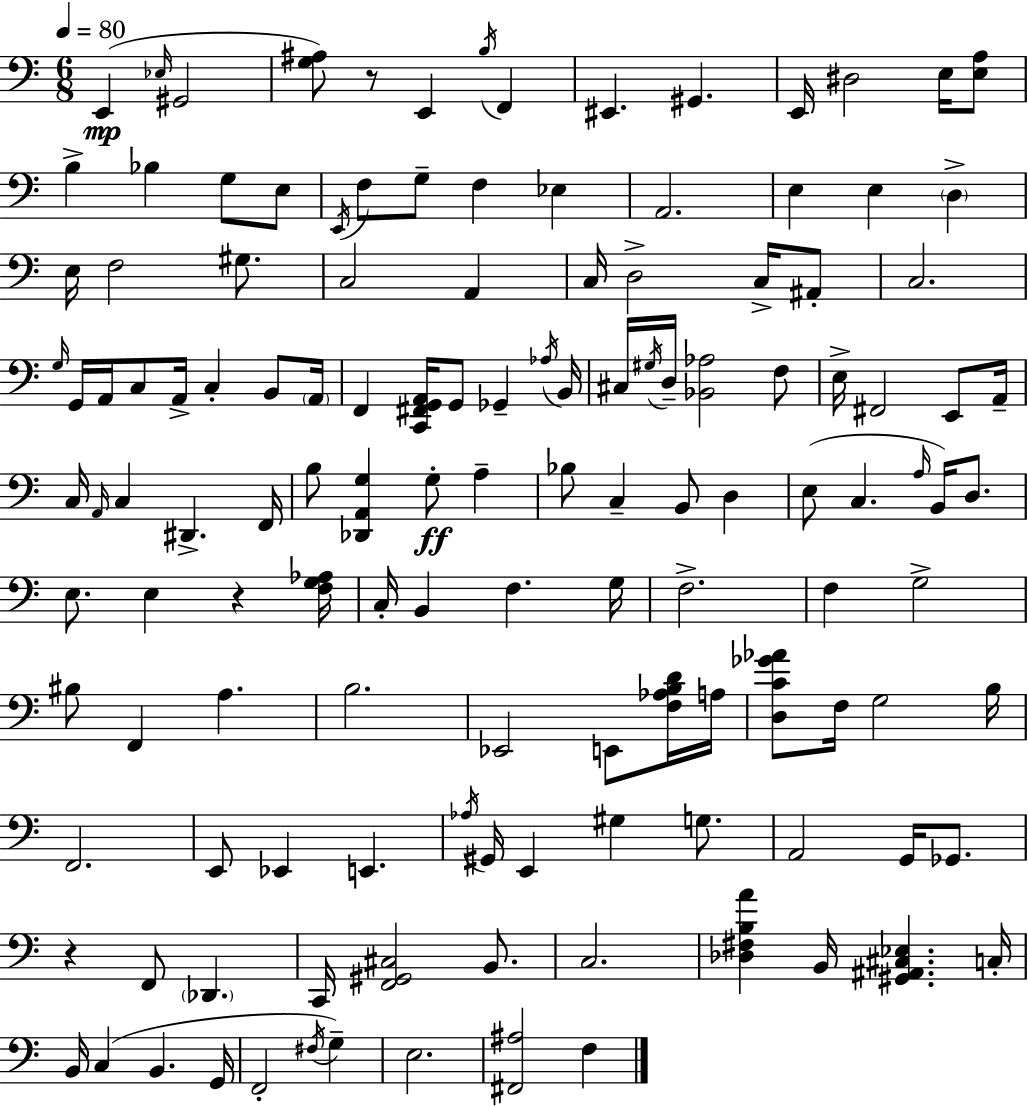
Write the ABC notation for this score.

X:1
T:
M:6/8
L:1/8
Q:1/4=80
K:C clef=bass
(!mp!E,,2 {_E,/2} ^G,,4 | [G,^A,]) z E,,2 {/B,/2} F,,2 | ^E,,3 ^G,,3 | E,,/2 ^D,4 E,/2 [E,A,] |
!accent!B,2 _B,2 G, E, | {/E,,/2} F, !tenuto!G, F,2 _E,2 | A,,6 | E,2 E,2 !accent!D,2 |
E,/2 F,4 ^G,3/2 | C,4 A,,2 | C,/2 !accent!D,4 !accent!C,/2 .^A,, | C,6 |
{G,/2} G,,/2 A,,/2 C, !accent!A,,/2 .C,2 B,, A,,/2 | F,,2 [C,,^F,,G,,A,,]/2 G,, !tenuto!_G,,2 {/_A,/2} B,,/2 | ^C,/2 {/^G,/2} !tenuto!D,/2 [_B,,_A,]4 F, | !accent!E,/2 ^F,,4 E,, !tenuto!A,,/2 |
C,/2 {A,,/2} C,2 !accent!^D,,3 F,,/2 | B, [_D,,A,,G,]2 !ff!.G, !tenuto!A,2 | _B, !tenuto!C,2 =B,, D,2 | (E, C,3 {A,/2} B,,/2) D,3/2 |
E,3/2 E,2 z2 [F,G,_A,]/2 | .C,/2 B,,2 F,3 G,/2 | !accent!F,6 | F,2 !accent!G,4 |
^B, F,,2 A,3 | B,6 | _E,,4 =E,, [F,_A,B,D]/2 =A,/2 | [D,C_G_A] F,/2 =G,4 B,/2 |
F,,6 | E,, _E,,2 =E,,3 | {/_A,/2} ^G,,/2 E,,2 ^G,2 =G,3/2 | A,,4 G,,/2 _G,,3/2 |
z2 F,, _D,,3 | C,,/2 [F,,^G,,^C,]4 B,,3/2 | C,6 | [_D,^F,B,A]2 B,,/2 [^G,,^A,,^C,_E,]3 .=C,/2 |
B,,/2 (C,2 B,,3 G,,/2 | .F,,4 {/^F,/2} !tenuto!G,2) | E,6 | [^F,,^A,]4 =F,2 |]